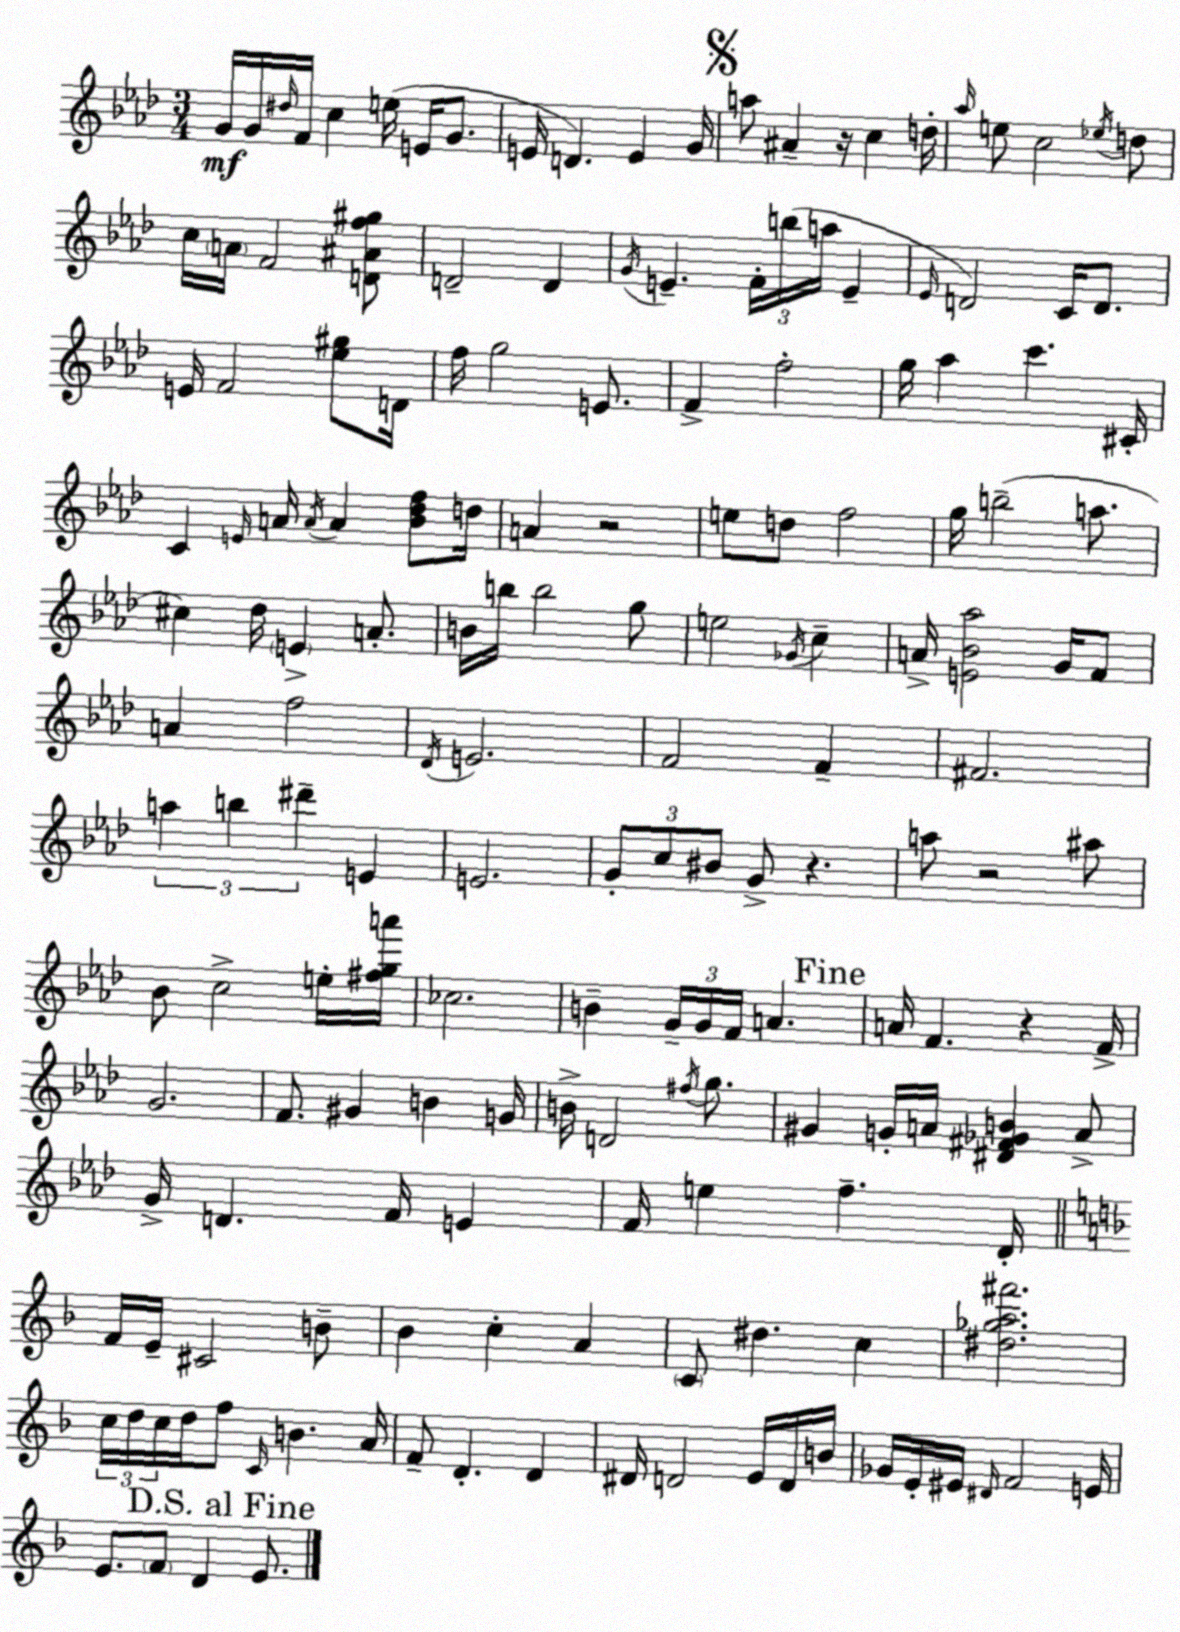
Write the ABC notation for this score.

X:1
T:
M:3/4
L:1/8
K:Fm
!mf!G/2 G/2 {^d/2} F/2 c2 (=e/2 =E/2 G3/2 | =E/2 =D3) =E2 G/2 !segno!| =a !tenuto!^A2 z/2 c2 .=d/2 | {a/2} =e c4 {/_e/2} =d |
c/2 =A/2 F4 [=D^Af^g] | !tenuto!=D4 =D2 | {/G/2} !tenuto!=E3 (3.F/2 (=b/2 =a/2 !tenuto!=E2 | {E/2} =D4) C/2 =D3/2 |
=E/2 F4 [_e^g] =D/2 | f/2 g4 =E3/2 | !accent!F2 .f4 | g/2 a2 c'3 .^C/2 |
C2 {=E/2} =A/2 {/=A/2} =A2 [Bdf] =d/2 | =A2 z4 | =e =d f4 | g/2 (!tenuto!=b4 =a3/2 |
^c2) d/2 !accent!=E2 .=A3/2 | =B/2 =b/2 =b4 g | =e4 {/_G/2} !tenuto!c2 | !accent!=A/2 [=EB_a]4 G/2 F |
=A2 f4 | {/D/2} =E6 | F4 !tenuto!F2 | ^F6 |
(3=a2 =b2 !tenuto!^d'2 =E2 | =E6 | (3.G c ^B !accent!G z3 | =a z4 ^a |
B !accent!c4 .=e/2 [^fg=a']/2 | _c6 | !tenuto!=B2 (3!tenuto!G/2 G/2 F/2 =A3 "^Fine"| =A/2 F3 z2 !accent!F/2 |
G6 | F3/2 ^G2 =B2 =G/2 | !accent!=B/2 =D4 {/^f/2} g3/2 | ^G2 .=G/2 =A/2 [^D^F_G=B]2 !accent!=A |
!accent!G/2 =D3 F/2 =E2 | F/2 =e2 !tenuto!f3 .D/2 ||
K:F
F/2 !tenuto!E/2 ^C4 !tenuto!=B | B2 .c2 A2 | C ^d3 c2 | [^d_ga^f']6 |
(3c/2 d/2 c/2 d/2 f {C/2} =B3 A/2 | !tenuto!F .D3 D2 | ^D/2 =D4 E/2 =D/2 =B/2 | _G/2 .E/2 ^E/2 {^D/2} F4 =E/2 |
E3/2 F D2 E3/2 "^D.S. al Fine"|]